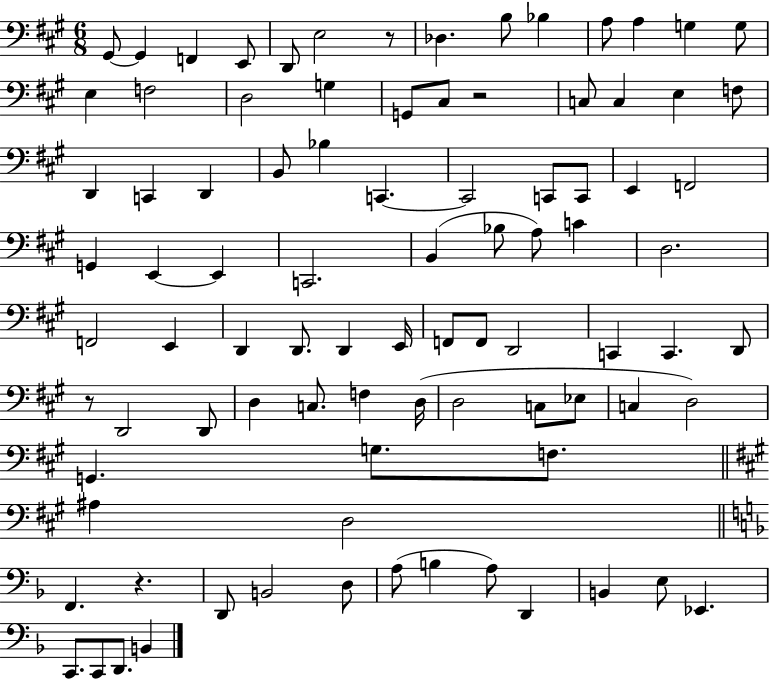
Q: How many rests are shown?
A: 4